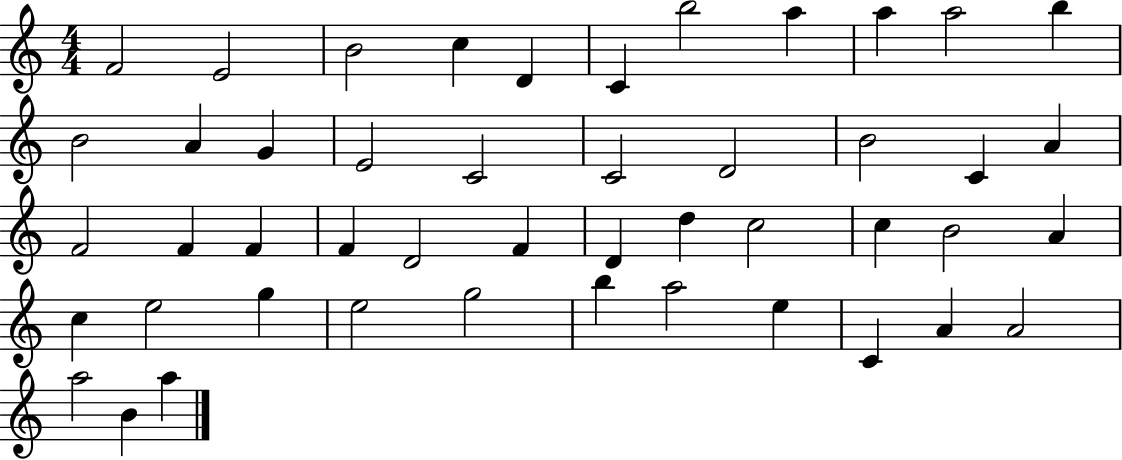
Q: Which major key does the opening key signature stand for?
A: C major